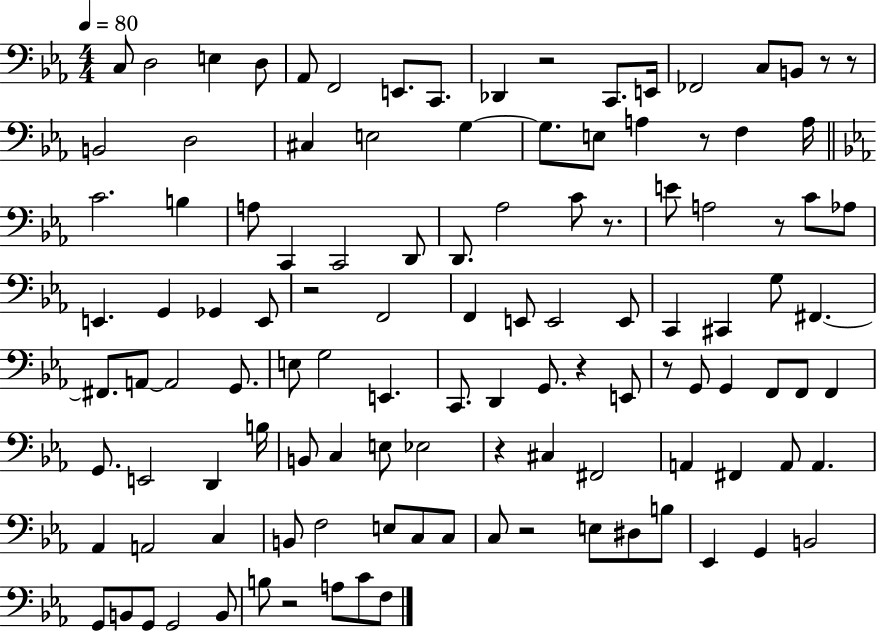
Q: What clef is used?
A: bass